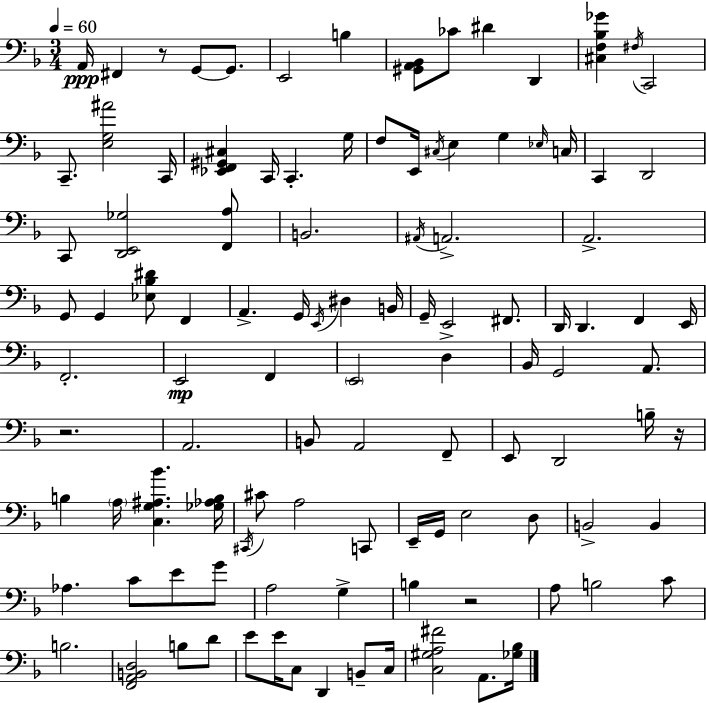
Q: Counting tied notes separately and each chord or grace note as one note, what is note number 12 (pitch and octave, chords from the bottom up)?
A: F#3